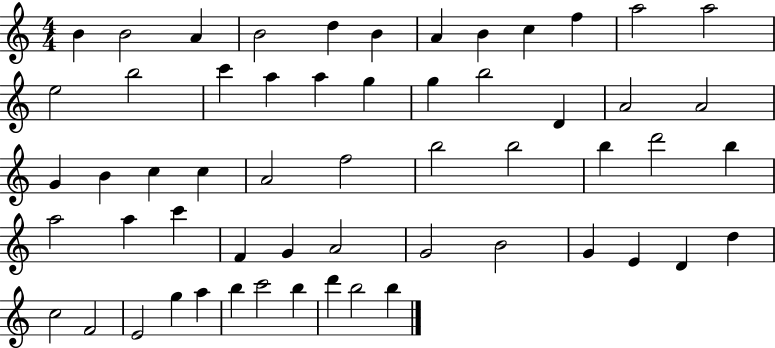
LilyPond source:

{
  \clef treble
  \numericTimeSignature
  \time 4/4
  \key c \major
  b'4 b'2 a'4 | b'2 d''4 b'4 | a'4 b'4 c''4 f''4 | a''2 a''2 | \break e''2 b''2 | c'''4 a''4 a''4 g''4 | g''4 b''2 d'4 | a'2 a'2 | \break g'4 b'4 c''4 c''4 | a'2 f''2 | b''2 b''2 | b''4 d'''2 b''4 | \break a''2 a''4 c'''4 | f'4 g'4 a'2 | g'2 b'2 | g'4 e'4 d'4 d''4 | \break c''2 f'2 | e'2 g''4 a''4 | b''4 c'''2 b''4 | d'''4 b''2 b''4 | \break \bar "|."
}